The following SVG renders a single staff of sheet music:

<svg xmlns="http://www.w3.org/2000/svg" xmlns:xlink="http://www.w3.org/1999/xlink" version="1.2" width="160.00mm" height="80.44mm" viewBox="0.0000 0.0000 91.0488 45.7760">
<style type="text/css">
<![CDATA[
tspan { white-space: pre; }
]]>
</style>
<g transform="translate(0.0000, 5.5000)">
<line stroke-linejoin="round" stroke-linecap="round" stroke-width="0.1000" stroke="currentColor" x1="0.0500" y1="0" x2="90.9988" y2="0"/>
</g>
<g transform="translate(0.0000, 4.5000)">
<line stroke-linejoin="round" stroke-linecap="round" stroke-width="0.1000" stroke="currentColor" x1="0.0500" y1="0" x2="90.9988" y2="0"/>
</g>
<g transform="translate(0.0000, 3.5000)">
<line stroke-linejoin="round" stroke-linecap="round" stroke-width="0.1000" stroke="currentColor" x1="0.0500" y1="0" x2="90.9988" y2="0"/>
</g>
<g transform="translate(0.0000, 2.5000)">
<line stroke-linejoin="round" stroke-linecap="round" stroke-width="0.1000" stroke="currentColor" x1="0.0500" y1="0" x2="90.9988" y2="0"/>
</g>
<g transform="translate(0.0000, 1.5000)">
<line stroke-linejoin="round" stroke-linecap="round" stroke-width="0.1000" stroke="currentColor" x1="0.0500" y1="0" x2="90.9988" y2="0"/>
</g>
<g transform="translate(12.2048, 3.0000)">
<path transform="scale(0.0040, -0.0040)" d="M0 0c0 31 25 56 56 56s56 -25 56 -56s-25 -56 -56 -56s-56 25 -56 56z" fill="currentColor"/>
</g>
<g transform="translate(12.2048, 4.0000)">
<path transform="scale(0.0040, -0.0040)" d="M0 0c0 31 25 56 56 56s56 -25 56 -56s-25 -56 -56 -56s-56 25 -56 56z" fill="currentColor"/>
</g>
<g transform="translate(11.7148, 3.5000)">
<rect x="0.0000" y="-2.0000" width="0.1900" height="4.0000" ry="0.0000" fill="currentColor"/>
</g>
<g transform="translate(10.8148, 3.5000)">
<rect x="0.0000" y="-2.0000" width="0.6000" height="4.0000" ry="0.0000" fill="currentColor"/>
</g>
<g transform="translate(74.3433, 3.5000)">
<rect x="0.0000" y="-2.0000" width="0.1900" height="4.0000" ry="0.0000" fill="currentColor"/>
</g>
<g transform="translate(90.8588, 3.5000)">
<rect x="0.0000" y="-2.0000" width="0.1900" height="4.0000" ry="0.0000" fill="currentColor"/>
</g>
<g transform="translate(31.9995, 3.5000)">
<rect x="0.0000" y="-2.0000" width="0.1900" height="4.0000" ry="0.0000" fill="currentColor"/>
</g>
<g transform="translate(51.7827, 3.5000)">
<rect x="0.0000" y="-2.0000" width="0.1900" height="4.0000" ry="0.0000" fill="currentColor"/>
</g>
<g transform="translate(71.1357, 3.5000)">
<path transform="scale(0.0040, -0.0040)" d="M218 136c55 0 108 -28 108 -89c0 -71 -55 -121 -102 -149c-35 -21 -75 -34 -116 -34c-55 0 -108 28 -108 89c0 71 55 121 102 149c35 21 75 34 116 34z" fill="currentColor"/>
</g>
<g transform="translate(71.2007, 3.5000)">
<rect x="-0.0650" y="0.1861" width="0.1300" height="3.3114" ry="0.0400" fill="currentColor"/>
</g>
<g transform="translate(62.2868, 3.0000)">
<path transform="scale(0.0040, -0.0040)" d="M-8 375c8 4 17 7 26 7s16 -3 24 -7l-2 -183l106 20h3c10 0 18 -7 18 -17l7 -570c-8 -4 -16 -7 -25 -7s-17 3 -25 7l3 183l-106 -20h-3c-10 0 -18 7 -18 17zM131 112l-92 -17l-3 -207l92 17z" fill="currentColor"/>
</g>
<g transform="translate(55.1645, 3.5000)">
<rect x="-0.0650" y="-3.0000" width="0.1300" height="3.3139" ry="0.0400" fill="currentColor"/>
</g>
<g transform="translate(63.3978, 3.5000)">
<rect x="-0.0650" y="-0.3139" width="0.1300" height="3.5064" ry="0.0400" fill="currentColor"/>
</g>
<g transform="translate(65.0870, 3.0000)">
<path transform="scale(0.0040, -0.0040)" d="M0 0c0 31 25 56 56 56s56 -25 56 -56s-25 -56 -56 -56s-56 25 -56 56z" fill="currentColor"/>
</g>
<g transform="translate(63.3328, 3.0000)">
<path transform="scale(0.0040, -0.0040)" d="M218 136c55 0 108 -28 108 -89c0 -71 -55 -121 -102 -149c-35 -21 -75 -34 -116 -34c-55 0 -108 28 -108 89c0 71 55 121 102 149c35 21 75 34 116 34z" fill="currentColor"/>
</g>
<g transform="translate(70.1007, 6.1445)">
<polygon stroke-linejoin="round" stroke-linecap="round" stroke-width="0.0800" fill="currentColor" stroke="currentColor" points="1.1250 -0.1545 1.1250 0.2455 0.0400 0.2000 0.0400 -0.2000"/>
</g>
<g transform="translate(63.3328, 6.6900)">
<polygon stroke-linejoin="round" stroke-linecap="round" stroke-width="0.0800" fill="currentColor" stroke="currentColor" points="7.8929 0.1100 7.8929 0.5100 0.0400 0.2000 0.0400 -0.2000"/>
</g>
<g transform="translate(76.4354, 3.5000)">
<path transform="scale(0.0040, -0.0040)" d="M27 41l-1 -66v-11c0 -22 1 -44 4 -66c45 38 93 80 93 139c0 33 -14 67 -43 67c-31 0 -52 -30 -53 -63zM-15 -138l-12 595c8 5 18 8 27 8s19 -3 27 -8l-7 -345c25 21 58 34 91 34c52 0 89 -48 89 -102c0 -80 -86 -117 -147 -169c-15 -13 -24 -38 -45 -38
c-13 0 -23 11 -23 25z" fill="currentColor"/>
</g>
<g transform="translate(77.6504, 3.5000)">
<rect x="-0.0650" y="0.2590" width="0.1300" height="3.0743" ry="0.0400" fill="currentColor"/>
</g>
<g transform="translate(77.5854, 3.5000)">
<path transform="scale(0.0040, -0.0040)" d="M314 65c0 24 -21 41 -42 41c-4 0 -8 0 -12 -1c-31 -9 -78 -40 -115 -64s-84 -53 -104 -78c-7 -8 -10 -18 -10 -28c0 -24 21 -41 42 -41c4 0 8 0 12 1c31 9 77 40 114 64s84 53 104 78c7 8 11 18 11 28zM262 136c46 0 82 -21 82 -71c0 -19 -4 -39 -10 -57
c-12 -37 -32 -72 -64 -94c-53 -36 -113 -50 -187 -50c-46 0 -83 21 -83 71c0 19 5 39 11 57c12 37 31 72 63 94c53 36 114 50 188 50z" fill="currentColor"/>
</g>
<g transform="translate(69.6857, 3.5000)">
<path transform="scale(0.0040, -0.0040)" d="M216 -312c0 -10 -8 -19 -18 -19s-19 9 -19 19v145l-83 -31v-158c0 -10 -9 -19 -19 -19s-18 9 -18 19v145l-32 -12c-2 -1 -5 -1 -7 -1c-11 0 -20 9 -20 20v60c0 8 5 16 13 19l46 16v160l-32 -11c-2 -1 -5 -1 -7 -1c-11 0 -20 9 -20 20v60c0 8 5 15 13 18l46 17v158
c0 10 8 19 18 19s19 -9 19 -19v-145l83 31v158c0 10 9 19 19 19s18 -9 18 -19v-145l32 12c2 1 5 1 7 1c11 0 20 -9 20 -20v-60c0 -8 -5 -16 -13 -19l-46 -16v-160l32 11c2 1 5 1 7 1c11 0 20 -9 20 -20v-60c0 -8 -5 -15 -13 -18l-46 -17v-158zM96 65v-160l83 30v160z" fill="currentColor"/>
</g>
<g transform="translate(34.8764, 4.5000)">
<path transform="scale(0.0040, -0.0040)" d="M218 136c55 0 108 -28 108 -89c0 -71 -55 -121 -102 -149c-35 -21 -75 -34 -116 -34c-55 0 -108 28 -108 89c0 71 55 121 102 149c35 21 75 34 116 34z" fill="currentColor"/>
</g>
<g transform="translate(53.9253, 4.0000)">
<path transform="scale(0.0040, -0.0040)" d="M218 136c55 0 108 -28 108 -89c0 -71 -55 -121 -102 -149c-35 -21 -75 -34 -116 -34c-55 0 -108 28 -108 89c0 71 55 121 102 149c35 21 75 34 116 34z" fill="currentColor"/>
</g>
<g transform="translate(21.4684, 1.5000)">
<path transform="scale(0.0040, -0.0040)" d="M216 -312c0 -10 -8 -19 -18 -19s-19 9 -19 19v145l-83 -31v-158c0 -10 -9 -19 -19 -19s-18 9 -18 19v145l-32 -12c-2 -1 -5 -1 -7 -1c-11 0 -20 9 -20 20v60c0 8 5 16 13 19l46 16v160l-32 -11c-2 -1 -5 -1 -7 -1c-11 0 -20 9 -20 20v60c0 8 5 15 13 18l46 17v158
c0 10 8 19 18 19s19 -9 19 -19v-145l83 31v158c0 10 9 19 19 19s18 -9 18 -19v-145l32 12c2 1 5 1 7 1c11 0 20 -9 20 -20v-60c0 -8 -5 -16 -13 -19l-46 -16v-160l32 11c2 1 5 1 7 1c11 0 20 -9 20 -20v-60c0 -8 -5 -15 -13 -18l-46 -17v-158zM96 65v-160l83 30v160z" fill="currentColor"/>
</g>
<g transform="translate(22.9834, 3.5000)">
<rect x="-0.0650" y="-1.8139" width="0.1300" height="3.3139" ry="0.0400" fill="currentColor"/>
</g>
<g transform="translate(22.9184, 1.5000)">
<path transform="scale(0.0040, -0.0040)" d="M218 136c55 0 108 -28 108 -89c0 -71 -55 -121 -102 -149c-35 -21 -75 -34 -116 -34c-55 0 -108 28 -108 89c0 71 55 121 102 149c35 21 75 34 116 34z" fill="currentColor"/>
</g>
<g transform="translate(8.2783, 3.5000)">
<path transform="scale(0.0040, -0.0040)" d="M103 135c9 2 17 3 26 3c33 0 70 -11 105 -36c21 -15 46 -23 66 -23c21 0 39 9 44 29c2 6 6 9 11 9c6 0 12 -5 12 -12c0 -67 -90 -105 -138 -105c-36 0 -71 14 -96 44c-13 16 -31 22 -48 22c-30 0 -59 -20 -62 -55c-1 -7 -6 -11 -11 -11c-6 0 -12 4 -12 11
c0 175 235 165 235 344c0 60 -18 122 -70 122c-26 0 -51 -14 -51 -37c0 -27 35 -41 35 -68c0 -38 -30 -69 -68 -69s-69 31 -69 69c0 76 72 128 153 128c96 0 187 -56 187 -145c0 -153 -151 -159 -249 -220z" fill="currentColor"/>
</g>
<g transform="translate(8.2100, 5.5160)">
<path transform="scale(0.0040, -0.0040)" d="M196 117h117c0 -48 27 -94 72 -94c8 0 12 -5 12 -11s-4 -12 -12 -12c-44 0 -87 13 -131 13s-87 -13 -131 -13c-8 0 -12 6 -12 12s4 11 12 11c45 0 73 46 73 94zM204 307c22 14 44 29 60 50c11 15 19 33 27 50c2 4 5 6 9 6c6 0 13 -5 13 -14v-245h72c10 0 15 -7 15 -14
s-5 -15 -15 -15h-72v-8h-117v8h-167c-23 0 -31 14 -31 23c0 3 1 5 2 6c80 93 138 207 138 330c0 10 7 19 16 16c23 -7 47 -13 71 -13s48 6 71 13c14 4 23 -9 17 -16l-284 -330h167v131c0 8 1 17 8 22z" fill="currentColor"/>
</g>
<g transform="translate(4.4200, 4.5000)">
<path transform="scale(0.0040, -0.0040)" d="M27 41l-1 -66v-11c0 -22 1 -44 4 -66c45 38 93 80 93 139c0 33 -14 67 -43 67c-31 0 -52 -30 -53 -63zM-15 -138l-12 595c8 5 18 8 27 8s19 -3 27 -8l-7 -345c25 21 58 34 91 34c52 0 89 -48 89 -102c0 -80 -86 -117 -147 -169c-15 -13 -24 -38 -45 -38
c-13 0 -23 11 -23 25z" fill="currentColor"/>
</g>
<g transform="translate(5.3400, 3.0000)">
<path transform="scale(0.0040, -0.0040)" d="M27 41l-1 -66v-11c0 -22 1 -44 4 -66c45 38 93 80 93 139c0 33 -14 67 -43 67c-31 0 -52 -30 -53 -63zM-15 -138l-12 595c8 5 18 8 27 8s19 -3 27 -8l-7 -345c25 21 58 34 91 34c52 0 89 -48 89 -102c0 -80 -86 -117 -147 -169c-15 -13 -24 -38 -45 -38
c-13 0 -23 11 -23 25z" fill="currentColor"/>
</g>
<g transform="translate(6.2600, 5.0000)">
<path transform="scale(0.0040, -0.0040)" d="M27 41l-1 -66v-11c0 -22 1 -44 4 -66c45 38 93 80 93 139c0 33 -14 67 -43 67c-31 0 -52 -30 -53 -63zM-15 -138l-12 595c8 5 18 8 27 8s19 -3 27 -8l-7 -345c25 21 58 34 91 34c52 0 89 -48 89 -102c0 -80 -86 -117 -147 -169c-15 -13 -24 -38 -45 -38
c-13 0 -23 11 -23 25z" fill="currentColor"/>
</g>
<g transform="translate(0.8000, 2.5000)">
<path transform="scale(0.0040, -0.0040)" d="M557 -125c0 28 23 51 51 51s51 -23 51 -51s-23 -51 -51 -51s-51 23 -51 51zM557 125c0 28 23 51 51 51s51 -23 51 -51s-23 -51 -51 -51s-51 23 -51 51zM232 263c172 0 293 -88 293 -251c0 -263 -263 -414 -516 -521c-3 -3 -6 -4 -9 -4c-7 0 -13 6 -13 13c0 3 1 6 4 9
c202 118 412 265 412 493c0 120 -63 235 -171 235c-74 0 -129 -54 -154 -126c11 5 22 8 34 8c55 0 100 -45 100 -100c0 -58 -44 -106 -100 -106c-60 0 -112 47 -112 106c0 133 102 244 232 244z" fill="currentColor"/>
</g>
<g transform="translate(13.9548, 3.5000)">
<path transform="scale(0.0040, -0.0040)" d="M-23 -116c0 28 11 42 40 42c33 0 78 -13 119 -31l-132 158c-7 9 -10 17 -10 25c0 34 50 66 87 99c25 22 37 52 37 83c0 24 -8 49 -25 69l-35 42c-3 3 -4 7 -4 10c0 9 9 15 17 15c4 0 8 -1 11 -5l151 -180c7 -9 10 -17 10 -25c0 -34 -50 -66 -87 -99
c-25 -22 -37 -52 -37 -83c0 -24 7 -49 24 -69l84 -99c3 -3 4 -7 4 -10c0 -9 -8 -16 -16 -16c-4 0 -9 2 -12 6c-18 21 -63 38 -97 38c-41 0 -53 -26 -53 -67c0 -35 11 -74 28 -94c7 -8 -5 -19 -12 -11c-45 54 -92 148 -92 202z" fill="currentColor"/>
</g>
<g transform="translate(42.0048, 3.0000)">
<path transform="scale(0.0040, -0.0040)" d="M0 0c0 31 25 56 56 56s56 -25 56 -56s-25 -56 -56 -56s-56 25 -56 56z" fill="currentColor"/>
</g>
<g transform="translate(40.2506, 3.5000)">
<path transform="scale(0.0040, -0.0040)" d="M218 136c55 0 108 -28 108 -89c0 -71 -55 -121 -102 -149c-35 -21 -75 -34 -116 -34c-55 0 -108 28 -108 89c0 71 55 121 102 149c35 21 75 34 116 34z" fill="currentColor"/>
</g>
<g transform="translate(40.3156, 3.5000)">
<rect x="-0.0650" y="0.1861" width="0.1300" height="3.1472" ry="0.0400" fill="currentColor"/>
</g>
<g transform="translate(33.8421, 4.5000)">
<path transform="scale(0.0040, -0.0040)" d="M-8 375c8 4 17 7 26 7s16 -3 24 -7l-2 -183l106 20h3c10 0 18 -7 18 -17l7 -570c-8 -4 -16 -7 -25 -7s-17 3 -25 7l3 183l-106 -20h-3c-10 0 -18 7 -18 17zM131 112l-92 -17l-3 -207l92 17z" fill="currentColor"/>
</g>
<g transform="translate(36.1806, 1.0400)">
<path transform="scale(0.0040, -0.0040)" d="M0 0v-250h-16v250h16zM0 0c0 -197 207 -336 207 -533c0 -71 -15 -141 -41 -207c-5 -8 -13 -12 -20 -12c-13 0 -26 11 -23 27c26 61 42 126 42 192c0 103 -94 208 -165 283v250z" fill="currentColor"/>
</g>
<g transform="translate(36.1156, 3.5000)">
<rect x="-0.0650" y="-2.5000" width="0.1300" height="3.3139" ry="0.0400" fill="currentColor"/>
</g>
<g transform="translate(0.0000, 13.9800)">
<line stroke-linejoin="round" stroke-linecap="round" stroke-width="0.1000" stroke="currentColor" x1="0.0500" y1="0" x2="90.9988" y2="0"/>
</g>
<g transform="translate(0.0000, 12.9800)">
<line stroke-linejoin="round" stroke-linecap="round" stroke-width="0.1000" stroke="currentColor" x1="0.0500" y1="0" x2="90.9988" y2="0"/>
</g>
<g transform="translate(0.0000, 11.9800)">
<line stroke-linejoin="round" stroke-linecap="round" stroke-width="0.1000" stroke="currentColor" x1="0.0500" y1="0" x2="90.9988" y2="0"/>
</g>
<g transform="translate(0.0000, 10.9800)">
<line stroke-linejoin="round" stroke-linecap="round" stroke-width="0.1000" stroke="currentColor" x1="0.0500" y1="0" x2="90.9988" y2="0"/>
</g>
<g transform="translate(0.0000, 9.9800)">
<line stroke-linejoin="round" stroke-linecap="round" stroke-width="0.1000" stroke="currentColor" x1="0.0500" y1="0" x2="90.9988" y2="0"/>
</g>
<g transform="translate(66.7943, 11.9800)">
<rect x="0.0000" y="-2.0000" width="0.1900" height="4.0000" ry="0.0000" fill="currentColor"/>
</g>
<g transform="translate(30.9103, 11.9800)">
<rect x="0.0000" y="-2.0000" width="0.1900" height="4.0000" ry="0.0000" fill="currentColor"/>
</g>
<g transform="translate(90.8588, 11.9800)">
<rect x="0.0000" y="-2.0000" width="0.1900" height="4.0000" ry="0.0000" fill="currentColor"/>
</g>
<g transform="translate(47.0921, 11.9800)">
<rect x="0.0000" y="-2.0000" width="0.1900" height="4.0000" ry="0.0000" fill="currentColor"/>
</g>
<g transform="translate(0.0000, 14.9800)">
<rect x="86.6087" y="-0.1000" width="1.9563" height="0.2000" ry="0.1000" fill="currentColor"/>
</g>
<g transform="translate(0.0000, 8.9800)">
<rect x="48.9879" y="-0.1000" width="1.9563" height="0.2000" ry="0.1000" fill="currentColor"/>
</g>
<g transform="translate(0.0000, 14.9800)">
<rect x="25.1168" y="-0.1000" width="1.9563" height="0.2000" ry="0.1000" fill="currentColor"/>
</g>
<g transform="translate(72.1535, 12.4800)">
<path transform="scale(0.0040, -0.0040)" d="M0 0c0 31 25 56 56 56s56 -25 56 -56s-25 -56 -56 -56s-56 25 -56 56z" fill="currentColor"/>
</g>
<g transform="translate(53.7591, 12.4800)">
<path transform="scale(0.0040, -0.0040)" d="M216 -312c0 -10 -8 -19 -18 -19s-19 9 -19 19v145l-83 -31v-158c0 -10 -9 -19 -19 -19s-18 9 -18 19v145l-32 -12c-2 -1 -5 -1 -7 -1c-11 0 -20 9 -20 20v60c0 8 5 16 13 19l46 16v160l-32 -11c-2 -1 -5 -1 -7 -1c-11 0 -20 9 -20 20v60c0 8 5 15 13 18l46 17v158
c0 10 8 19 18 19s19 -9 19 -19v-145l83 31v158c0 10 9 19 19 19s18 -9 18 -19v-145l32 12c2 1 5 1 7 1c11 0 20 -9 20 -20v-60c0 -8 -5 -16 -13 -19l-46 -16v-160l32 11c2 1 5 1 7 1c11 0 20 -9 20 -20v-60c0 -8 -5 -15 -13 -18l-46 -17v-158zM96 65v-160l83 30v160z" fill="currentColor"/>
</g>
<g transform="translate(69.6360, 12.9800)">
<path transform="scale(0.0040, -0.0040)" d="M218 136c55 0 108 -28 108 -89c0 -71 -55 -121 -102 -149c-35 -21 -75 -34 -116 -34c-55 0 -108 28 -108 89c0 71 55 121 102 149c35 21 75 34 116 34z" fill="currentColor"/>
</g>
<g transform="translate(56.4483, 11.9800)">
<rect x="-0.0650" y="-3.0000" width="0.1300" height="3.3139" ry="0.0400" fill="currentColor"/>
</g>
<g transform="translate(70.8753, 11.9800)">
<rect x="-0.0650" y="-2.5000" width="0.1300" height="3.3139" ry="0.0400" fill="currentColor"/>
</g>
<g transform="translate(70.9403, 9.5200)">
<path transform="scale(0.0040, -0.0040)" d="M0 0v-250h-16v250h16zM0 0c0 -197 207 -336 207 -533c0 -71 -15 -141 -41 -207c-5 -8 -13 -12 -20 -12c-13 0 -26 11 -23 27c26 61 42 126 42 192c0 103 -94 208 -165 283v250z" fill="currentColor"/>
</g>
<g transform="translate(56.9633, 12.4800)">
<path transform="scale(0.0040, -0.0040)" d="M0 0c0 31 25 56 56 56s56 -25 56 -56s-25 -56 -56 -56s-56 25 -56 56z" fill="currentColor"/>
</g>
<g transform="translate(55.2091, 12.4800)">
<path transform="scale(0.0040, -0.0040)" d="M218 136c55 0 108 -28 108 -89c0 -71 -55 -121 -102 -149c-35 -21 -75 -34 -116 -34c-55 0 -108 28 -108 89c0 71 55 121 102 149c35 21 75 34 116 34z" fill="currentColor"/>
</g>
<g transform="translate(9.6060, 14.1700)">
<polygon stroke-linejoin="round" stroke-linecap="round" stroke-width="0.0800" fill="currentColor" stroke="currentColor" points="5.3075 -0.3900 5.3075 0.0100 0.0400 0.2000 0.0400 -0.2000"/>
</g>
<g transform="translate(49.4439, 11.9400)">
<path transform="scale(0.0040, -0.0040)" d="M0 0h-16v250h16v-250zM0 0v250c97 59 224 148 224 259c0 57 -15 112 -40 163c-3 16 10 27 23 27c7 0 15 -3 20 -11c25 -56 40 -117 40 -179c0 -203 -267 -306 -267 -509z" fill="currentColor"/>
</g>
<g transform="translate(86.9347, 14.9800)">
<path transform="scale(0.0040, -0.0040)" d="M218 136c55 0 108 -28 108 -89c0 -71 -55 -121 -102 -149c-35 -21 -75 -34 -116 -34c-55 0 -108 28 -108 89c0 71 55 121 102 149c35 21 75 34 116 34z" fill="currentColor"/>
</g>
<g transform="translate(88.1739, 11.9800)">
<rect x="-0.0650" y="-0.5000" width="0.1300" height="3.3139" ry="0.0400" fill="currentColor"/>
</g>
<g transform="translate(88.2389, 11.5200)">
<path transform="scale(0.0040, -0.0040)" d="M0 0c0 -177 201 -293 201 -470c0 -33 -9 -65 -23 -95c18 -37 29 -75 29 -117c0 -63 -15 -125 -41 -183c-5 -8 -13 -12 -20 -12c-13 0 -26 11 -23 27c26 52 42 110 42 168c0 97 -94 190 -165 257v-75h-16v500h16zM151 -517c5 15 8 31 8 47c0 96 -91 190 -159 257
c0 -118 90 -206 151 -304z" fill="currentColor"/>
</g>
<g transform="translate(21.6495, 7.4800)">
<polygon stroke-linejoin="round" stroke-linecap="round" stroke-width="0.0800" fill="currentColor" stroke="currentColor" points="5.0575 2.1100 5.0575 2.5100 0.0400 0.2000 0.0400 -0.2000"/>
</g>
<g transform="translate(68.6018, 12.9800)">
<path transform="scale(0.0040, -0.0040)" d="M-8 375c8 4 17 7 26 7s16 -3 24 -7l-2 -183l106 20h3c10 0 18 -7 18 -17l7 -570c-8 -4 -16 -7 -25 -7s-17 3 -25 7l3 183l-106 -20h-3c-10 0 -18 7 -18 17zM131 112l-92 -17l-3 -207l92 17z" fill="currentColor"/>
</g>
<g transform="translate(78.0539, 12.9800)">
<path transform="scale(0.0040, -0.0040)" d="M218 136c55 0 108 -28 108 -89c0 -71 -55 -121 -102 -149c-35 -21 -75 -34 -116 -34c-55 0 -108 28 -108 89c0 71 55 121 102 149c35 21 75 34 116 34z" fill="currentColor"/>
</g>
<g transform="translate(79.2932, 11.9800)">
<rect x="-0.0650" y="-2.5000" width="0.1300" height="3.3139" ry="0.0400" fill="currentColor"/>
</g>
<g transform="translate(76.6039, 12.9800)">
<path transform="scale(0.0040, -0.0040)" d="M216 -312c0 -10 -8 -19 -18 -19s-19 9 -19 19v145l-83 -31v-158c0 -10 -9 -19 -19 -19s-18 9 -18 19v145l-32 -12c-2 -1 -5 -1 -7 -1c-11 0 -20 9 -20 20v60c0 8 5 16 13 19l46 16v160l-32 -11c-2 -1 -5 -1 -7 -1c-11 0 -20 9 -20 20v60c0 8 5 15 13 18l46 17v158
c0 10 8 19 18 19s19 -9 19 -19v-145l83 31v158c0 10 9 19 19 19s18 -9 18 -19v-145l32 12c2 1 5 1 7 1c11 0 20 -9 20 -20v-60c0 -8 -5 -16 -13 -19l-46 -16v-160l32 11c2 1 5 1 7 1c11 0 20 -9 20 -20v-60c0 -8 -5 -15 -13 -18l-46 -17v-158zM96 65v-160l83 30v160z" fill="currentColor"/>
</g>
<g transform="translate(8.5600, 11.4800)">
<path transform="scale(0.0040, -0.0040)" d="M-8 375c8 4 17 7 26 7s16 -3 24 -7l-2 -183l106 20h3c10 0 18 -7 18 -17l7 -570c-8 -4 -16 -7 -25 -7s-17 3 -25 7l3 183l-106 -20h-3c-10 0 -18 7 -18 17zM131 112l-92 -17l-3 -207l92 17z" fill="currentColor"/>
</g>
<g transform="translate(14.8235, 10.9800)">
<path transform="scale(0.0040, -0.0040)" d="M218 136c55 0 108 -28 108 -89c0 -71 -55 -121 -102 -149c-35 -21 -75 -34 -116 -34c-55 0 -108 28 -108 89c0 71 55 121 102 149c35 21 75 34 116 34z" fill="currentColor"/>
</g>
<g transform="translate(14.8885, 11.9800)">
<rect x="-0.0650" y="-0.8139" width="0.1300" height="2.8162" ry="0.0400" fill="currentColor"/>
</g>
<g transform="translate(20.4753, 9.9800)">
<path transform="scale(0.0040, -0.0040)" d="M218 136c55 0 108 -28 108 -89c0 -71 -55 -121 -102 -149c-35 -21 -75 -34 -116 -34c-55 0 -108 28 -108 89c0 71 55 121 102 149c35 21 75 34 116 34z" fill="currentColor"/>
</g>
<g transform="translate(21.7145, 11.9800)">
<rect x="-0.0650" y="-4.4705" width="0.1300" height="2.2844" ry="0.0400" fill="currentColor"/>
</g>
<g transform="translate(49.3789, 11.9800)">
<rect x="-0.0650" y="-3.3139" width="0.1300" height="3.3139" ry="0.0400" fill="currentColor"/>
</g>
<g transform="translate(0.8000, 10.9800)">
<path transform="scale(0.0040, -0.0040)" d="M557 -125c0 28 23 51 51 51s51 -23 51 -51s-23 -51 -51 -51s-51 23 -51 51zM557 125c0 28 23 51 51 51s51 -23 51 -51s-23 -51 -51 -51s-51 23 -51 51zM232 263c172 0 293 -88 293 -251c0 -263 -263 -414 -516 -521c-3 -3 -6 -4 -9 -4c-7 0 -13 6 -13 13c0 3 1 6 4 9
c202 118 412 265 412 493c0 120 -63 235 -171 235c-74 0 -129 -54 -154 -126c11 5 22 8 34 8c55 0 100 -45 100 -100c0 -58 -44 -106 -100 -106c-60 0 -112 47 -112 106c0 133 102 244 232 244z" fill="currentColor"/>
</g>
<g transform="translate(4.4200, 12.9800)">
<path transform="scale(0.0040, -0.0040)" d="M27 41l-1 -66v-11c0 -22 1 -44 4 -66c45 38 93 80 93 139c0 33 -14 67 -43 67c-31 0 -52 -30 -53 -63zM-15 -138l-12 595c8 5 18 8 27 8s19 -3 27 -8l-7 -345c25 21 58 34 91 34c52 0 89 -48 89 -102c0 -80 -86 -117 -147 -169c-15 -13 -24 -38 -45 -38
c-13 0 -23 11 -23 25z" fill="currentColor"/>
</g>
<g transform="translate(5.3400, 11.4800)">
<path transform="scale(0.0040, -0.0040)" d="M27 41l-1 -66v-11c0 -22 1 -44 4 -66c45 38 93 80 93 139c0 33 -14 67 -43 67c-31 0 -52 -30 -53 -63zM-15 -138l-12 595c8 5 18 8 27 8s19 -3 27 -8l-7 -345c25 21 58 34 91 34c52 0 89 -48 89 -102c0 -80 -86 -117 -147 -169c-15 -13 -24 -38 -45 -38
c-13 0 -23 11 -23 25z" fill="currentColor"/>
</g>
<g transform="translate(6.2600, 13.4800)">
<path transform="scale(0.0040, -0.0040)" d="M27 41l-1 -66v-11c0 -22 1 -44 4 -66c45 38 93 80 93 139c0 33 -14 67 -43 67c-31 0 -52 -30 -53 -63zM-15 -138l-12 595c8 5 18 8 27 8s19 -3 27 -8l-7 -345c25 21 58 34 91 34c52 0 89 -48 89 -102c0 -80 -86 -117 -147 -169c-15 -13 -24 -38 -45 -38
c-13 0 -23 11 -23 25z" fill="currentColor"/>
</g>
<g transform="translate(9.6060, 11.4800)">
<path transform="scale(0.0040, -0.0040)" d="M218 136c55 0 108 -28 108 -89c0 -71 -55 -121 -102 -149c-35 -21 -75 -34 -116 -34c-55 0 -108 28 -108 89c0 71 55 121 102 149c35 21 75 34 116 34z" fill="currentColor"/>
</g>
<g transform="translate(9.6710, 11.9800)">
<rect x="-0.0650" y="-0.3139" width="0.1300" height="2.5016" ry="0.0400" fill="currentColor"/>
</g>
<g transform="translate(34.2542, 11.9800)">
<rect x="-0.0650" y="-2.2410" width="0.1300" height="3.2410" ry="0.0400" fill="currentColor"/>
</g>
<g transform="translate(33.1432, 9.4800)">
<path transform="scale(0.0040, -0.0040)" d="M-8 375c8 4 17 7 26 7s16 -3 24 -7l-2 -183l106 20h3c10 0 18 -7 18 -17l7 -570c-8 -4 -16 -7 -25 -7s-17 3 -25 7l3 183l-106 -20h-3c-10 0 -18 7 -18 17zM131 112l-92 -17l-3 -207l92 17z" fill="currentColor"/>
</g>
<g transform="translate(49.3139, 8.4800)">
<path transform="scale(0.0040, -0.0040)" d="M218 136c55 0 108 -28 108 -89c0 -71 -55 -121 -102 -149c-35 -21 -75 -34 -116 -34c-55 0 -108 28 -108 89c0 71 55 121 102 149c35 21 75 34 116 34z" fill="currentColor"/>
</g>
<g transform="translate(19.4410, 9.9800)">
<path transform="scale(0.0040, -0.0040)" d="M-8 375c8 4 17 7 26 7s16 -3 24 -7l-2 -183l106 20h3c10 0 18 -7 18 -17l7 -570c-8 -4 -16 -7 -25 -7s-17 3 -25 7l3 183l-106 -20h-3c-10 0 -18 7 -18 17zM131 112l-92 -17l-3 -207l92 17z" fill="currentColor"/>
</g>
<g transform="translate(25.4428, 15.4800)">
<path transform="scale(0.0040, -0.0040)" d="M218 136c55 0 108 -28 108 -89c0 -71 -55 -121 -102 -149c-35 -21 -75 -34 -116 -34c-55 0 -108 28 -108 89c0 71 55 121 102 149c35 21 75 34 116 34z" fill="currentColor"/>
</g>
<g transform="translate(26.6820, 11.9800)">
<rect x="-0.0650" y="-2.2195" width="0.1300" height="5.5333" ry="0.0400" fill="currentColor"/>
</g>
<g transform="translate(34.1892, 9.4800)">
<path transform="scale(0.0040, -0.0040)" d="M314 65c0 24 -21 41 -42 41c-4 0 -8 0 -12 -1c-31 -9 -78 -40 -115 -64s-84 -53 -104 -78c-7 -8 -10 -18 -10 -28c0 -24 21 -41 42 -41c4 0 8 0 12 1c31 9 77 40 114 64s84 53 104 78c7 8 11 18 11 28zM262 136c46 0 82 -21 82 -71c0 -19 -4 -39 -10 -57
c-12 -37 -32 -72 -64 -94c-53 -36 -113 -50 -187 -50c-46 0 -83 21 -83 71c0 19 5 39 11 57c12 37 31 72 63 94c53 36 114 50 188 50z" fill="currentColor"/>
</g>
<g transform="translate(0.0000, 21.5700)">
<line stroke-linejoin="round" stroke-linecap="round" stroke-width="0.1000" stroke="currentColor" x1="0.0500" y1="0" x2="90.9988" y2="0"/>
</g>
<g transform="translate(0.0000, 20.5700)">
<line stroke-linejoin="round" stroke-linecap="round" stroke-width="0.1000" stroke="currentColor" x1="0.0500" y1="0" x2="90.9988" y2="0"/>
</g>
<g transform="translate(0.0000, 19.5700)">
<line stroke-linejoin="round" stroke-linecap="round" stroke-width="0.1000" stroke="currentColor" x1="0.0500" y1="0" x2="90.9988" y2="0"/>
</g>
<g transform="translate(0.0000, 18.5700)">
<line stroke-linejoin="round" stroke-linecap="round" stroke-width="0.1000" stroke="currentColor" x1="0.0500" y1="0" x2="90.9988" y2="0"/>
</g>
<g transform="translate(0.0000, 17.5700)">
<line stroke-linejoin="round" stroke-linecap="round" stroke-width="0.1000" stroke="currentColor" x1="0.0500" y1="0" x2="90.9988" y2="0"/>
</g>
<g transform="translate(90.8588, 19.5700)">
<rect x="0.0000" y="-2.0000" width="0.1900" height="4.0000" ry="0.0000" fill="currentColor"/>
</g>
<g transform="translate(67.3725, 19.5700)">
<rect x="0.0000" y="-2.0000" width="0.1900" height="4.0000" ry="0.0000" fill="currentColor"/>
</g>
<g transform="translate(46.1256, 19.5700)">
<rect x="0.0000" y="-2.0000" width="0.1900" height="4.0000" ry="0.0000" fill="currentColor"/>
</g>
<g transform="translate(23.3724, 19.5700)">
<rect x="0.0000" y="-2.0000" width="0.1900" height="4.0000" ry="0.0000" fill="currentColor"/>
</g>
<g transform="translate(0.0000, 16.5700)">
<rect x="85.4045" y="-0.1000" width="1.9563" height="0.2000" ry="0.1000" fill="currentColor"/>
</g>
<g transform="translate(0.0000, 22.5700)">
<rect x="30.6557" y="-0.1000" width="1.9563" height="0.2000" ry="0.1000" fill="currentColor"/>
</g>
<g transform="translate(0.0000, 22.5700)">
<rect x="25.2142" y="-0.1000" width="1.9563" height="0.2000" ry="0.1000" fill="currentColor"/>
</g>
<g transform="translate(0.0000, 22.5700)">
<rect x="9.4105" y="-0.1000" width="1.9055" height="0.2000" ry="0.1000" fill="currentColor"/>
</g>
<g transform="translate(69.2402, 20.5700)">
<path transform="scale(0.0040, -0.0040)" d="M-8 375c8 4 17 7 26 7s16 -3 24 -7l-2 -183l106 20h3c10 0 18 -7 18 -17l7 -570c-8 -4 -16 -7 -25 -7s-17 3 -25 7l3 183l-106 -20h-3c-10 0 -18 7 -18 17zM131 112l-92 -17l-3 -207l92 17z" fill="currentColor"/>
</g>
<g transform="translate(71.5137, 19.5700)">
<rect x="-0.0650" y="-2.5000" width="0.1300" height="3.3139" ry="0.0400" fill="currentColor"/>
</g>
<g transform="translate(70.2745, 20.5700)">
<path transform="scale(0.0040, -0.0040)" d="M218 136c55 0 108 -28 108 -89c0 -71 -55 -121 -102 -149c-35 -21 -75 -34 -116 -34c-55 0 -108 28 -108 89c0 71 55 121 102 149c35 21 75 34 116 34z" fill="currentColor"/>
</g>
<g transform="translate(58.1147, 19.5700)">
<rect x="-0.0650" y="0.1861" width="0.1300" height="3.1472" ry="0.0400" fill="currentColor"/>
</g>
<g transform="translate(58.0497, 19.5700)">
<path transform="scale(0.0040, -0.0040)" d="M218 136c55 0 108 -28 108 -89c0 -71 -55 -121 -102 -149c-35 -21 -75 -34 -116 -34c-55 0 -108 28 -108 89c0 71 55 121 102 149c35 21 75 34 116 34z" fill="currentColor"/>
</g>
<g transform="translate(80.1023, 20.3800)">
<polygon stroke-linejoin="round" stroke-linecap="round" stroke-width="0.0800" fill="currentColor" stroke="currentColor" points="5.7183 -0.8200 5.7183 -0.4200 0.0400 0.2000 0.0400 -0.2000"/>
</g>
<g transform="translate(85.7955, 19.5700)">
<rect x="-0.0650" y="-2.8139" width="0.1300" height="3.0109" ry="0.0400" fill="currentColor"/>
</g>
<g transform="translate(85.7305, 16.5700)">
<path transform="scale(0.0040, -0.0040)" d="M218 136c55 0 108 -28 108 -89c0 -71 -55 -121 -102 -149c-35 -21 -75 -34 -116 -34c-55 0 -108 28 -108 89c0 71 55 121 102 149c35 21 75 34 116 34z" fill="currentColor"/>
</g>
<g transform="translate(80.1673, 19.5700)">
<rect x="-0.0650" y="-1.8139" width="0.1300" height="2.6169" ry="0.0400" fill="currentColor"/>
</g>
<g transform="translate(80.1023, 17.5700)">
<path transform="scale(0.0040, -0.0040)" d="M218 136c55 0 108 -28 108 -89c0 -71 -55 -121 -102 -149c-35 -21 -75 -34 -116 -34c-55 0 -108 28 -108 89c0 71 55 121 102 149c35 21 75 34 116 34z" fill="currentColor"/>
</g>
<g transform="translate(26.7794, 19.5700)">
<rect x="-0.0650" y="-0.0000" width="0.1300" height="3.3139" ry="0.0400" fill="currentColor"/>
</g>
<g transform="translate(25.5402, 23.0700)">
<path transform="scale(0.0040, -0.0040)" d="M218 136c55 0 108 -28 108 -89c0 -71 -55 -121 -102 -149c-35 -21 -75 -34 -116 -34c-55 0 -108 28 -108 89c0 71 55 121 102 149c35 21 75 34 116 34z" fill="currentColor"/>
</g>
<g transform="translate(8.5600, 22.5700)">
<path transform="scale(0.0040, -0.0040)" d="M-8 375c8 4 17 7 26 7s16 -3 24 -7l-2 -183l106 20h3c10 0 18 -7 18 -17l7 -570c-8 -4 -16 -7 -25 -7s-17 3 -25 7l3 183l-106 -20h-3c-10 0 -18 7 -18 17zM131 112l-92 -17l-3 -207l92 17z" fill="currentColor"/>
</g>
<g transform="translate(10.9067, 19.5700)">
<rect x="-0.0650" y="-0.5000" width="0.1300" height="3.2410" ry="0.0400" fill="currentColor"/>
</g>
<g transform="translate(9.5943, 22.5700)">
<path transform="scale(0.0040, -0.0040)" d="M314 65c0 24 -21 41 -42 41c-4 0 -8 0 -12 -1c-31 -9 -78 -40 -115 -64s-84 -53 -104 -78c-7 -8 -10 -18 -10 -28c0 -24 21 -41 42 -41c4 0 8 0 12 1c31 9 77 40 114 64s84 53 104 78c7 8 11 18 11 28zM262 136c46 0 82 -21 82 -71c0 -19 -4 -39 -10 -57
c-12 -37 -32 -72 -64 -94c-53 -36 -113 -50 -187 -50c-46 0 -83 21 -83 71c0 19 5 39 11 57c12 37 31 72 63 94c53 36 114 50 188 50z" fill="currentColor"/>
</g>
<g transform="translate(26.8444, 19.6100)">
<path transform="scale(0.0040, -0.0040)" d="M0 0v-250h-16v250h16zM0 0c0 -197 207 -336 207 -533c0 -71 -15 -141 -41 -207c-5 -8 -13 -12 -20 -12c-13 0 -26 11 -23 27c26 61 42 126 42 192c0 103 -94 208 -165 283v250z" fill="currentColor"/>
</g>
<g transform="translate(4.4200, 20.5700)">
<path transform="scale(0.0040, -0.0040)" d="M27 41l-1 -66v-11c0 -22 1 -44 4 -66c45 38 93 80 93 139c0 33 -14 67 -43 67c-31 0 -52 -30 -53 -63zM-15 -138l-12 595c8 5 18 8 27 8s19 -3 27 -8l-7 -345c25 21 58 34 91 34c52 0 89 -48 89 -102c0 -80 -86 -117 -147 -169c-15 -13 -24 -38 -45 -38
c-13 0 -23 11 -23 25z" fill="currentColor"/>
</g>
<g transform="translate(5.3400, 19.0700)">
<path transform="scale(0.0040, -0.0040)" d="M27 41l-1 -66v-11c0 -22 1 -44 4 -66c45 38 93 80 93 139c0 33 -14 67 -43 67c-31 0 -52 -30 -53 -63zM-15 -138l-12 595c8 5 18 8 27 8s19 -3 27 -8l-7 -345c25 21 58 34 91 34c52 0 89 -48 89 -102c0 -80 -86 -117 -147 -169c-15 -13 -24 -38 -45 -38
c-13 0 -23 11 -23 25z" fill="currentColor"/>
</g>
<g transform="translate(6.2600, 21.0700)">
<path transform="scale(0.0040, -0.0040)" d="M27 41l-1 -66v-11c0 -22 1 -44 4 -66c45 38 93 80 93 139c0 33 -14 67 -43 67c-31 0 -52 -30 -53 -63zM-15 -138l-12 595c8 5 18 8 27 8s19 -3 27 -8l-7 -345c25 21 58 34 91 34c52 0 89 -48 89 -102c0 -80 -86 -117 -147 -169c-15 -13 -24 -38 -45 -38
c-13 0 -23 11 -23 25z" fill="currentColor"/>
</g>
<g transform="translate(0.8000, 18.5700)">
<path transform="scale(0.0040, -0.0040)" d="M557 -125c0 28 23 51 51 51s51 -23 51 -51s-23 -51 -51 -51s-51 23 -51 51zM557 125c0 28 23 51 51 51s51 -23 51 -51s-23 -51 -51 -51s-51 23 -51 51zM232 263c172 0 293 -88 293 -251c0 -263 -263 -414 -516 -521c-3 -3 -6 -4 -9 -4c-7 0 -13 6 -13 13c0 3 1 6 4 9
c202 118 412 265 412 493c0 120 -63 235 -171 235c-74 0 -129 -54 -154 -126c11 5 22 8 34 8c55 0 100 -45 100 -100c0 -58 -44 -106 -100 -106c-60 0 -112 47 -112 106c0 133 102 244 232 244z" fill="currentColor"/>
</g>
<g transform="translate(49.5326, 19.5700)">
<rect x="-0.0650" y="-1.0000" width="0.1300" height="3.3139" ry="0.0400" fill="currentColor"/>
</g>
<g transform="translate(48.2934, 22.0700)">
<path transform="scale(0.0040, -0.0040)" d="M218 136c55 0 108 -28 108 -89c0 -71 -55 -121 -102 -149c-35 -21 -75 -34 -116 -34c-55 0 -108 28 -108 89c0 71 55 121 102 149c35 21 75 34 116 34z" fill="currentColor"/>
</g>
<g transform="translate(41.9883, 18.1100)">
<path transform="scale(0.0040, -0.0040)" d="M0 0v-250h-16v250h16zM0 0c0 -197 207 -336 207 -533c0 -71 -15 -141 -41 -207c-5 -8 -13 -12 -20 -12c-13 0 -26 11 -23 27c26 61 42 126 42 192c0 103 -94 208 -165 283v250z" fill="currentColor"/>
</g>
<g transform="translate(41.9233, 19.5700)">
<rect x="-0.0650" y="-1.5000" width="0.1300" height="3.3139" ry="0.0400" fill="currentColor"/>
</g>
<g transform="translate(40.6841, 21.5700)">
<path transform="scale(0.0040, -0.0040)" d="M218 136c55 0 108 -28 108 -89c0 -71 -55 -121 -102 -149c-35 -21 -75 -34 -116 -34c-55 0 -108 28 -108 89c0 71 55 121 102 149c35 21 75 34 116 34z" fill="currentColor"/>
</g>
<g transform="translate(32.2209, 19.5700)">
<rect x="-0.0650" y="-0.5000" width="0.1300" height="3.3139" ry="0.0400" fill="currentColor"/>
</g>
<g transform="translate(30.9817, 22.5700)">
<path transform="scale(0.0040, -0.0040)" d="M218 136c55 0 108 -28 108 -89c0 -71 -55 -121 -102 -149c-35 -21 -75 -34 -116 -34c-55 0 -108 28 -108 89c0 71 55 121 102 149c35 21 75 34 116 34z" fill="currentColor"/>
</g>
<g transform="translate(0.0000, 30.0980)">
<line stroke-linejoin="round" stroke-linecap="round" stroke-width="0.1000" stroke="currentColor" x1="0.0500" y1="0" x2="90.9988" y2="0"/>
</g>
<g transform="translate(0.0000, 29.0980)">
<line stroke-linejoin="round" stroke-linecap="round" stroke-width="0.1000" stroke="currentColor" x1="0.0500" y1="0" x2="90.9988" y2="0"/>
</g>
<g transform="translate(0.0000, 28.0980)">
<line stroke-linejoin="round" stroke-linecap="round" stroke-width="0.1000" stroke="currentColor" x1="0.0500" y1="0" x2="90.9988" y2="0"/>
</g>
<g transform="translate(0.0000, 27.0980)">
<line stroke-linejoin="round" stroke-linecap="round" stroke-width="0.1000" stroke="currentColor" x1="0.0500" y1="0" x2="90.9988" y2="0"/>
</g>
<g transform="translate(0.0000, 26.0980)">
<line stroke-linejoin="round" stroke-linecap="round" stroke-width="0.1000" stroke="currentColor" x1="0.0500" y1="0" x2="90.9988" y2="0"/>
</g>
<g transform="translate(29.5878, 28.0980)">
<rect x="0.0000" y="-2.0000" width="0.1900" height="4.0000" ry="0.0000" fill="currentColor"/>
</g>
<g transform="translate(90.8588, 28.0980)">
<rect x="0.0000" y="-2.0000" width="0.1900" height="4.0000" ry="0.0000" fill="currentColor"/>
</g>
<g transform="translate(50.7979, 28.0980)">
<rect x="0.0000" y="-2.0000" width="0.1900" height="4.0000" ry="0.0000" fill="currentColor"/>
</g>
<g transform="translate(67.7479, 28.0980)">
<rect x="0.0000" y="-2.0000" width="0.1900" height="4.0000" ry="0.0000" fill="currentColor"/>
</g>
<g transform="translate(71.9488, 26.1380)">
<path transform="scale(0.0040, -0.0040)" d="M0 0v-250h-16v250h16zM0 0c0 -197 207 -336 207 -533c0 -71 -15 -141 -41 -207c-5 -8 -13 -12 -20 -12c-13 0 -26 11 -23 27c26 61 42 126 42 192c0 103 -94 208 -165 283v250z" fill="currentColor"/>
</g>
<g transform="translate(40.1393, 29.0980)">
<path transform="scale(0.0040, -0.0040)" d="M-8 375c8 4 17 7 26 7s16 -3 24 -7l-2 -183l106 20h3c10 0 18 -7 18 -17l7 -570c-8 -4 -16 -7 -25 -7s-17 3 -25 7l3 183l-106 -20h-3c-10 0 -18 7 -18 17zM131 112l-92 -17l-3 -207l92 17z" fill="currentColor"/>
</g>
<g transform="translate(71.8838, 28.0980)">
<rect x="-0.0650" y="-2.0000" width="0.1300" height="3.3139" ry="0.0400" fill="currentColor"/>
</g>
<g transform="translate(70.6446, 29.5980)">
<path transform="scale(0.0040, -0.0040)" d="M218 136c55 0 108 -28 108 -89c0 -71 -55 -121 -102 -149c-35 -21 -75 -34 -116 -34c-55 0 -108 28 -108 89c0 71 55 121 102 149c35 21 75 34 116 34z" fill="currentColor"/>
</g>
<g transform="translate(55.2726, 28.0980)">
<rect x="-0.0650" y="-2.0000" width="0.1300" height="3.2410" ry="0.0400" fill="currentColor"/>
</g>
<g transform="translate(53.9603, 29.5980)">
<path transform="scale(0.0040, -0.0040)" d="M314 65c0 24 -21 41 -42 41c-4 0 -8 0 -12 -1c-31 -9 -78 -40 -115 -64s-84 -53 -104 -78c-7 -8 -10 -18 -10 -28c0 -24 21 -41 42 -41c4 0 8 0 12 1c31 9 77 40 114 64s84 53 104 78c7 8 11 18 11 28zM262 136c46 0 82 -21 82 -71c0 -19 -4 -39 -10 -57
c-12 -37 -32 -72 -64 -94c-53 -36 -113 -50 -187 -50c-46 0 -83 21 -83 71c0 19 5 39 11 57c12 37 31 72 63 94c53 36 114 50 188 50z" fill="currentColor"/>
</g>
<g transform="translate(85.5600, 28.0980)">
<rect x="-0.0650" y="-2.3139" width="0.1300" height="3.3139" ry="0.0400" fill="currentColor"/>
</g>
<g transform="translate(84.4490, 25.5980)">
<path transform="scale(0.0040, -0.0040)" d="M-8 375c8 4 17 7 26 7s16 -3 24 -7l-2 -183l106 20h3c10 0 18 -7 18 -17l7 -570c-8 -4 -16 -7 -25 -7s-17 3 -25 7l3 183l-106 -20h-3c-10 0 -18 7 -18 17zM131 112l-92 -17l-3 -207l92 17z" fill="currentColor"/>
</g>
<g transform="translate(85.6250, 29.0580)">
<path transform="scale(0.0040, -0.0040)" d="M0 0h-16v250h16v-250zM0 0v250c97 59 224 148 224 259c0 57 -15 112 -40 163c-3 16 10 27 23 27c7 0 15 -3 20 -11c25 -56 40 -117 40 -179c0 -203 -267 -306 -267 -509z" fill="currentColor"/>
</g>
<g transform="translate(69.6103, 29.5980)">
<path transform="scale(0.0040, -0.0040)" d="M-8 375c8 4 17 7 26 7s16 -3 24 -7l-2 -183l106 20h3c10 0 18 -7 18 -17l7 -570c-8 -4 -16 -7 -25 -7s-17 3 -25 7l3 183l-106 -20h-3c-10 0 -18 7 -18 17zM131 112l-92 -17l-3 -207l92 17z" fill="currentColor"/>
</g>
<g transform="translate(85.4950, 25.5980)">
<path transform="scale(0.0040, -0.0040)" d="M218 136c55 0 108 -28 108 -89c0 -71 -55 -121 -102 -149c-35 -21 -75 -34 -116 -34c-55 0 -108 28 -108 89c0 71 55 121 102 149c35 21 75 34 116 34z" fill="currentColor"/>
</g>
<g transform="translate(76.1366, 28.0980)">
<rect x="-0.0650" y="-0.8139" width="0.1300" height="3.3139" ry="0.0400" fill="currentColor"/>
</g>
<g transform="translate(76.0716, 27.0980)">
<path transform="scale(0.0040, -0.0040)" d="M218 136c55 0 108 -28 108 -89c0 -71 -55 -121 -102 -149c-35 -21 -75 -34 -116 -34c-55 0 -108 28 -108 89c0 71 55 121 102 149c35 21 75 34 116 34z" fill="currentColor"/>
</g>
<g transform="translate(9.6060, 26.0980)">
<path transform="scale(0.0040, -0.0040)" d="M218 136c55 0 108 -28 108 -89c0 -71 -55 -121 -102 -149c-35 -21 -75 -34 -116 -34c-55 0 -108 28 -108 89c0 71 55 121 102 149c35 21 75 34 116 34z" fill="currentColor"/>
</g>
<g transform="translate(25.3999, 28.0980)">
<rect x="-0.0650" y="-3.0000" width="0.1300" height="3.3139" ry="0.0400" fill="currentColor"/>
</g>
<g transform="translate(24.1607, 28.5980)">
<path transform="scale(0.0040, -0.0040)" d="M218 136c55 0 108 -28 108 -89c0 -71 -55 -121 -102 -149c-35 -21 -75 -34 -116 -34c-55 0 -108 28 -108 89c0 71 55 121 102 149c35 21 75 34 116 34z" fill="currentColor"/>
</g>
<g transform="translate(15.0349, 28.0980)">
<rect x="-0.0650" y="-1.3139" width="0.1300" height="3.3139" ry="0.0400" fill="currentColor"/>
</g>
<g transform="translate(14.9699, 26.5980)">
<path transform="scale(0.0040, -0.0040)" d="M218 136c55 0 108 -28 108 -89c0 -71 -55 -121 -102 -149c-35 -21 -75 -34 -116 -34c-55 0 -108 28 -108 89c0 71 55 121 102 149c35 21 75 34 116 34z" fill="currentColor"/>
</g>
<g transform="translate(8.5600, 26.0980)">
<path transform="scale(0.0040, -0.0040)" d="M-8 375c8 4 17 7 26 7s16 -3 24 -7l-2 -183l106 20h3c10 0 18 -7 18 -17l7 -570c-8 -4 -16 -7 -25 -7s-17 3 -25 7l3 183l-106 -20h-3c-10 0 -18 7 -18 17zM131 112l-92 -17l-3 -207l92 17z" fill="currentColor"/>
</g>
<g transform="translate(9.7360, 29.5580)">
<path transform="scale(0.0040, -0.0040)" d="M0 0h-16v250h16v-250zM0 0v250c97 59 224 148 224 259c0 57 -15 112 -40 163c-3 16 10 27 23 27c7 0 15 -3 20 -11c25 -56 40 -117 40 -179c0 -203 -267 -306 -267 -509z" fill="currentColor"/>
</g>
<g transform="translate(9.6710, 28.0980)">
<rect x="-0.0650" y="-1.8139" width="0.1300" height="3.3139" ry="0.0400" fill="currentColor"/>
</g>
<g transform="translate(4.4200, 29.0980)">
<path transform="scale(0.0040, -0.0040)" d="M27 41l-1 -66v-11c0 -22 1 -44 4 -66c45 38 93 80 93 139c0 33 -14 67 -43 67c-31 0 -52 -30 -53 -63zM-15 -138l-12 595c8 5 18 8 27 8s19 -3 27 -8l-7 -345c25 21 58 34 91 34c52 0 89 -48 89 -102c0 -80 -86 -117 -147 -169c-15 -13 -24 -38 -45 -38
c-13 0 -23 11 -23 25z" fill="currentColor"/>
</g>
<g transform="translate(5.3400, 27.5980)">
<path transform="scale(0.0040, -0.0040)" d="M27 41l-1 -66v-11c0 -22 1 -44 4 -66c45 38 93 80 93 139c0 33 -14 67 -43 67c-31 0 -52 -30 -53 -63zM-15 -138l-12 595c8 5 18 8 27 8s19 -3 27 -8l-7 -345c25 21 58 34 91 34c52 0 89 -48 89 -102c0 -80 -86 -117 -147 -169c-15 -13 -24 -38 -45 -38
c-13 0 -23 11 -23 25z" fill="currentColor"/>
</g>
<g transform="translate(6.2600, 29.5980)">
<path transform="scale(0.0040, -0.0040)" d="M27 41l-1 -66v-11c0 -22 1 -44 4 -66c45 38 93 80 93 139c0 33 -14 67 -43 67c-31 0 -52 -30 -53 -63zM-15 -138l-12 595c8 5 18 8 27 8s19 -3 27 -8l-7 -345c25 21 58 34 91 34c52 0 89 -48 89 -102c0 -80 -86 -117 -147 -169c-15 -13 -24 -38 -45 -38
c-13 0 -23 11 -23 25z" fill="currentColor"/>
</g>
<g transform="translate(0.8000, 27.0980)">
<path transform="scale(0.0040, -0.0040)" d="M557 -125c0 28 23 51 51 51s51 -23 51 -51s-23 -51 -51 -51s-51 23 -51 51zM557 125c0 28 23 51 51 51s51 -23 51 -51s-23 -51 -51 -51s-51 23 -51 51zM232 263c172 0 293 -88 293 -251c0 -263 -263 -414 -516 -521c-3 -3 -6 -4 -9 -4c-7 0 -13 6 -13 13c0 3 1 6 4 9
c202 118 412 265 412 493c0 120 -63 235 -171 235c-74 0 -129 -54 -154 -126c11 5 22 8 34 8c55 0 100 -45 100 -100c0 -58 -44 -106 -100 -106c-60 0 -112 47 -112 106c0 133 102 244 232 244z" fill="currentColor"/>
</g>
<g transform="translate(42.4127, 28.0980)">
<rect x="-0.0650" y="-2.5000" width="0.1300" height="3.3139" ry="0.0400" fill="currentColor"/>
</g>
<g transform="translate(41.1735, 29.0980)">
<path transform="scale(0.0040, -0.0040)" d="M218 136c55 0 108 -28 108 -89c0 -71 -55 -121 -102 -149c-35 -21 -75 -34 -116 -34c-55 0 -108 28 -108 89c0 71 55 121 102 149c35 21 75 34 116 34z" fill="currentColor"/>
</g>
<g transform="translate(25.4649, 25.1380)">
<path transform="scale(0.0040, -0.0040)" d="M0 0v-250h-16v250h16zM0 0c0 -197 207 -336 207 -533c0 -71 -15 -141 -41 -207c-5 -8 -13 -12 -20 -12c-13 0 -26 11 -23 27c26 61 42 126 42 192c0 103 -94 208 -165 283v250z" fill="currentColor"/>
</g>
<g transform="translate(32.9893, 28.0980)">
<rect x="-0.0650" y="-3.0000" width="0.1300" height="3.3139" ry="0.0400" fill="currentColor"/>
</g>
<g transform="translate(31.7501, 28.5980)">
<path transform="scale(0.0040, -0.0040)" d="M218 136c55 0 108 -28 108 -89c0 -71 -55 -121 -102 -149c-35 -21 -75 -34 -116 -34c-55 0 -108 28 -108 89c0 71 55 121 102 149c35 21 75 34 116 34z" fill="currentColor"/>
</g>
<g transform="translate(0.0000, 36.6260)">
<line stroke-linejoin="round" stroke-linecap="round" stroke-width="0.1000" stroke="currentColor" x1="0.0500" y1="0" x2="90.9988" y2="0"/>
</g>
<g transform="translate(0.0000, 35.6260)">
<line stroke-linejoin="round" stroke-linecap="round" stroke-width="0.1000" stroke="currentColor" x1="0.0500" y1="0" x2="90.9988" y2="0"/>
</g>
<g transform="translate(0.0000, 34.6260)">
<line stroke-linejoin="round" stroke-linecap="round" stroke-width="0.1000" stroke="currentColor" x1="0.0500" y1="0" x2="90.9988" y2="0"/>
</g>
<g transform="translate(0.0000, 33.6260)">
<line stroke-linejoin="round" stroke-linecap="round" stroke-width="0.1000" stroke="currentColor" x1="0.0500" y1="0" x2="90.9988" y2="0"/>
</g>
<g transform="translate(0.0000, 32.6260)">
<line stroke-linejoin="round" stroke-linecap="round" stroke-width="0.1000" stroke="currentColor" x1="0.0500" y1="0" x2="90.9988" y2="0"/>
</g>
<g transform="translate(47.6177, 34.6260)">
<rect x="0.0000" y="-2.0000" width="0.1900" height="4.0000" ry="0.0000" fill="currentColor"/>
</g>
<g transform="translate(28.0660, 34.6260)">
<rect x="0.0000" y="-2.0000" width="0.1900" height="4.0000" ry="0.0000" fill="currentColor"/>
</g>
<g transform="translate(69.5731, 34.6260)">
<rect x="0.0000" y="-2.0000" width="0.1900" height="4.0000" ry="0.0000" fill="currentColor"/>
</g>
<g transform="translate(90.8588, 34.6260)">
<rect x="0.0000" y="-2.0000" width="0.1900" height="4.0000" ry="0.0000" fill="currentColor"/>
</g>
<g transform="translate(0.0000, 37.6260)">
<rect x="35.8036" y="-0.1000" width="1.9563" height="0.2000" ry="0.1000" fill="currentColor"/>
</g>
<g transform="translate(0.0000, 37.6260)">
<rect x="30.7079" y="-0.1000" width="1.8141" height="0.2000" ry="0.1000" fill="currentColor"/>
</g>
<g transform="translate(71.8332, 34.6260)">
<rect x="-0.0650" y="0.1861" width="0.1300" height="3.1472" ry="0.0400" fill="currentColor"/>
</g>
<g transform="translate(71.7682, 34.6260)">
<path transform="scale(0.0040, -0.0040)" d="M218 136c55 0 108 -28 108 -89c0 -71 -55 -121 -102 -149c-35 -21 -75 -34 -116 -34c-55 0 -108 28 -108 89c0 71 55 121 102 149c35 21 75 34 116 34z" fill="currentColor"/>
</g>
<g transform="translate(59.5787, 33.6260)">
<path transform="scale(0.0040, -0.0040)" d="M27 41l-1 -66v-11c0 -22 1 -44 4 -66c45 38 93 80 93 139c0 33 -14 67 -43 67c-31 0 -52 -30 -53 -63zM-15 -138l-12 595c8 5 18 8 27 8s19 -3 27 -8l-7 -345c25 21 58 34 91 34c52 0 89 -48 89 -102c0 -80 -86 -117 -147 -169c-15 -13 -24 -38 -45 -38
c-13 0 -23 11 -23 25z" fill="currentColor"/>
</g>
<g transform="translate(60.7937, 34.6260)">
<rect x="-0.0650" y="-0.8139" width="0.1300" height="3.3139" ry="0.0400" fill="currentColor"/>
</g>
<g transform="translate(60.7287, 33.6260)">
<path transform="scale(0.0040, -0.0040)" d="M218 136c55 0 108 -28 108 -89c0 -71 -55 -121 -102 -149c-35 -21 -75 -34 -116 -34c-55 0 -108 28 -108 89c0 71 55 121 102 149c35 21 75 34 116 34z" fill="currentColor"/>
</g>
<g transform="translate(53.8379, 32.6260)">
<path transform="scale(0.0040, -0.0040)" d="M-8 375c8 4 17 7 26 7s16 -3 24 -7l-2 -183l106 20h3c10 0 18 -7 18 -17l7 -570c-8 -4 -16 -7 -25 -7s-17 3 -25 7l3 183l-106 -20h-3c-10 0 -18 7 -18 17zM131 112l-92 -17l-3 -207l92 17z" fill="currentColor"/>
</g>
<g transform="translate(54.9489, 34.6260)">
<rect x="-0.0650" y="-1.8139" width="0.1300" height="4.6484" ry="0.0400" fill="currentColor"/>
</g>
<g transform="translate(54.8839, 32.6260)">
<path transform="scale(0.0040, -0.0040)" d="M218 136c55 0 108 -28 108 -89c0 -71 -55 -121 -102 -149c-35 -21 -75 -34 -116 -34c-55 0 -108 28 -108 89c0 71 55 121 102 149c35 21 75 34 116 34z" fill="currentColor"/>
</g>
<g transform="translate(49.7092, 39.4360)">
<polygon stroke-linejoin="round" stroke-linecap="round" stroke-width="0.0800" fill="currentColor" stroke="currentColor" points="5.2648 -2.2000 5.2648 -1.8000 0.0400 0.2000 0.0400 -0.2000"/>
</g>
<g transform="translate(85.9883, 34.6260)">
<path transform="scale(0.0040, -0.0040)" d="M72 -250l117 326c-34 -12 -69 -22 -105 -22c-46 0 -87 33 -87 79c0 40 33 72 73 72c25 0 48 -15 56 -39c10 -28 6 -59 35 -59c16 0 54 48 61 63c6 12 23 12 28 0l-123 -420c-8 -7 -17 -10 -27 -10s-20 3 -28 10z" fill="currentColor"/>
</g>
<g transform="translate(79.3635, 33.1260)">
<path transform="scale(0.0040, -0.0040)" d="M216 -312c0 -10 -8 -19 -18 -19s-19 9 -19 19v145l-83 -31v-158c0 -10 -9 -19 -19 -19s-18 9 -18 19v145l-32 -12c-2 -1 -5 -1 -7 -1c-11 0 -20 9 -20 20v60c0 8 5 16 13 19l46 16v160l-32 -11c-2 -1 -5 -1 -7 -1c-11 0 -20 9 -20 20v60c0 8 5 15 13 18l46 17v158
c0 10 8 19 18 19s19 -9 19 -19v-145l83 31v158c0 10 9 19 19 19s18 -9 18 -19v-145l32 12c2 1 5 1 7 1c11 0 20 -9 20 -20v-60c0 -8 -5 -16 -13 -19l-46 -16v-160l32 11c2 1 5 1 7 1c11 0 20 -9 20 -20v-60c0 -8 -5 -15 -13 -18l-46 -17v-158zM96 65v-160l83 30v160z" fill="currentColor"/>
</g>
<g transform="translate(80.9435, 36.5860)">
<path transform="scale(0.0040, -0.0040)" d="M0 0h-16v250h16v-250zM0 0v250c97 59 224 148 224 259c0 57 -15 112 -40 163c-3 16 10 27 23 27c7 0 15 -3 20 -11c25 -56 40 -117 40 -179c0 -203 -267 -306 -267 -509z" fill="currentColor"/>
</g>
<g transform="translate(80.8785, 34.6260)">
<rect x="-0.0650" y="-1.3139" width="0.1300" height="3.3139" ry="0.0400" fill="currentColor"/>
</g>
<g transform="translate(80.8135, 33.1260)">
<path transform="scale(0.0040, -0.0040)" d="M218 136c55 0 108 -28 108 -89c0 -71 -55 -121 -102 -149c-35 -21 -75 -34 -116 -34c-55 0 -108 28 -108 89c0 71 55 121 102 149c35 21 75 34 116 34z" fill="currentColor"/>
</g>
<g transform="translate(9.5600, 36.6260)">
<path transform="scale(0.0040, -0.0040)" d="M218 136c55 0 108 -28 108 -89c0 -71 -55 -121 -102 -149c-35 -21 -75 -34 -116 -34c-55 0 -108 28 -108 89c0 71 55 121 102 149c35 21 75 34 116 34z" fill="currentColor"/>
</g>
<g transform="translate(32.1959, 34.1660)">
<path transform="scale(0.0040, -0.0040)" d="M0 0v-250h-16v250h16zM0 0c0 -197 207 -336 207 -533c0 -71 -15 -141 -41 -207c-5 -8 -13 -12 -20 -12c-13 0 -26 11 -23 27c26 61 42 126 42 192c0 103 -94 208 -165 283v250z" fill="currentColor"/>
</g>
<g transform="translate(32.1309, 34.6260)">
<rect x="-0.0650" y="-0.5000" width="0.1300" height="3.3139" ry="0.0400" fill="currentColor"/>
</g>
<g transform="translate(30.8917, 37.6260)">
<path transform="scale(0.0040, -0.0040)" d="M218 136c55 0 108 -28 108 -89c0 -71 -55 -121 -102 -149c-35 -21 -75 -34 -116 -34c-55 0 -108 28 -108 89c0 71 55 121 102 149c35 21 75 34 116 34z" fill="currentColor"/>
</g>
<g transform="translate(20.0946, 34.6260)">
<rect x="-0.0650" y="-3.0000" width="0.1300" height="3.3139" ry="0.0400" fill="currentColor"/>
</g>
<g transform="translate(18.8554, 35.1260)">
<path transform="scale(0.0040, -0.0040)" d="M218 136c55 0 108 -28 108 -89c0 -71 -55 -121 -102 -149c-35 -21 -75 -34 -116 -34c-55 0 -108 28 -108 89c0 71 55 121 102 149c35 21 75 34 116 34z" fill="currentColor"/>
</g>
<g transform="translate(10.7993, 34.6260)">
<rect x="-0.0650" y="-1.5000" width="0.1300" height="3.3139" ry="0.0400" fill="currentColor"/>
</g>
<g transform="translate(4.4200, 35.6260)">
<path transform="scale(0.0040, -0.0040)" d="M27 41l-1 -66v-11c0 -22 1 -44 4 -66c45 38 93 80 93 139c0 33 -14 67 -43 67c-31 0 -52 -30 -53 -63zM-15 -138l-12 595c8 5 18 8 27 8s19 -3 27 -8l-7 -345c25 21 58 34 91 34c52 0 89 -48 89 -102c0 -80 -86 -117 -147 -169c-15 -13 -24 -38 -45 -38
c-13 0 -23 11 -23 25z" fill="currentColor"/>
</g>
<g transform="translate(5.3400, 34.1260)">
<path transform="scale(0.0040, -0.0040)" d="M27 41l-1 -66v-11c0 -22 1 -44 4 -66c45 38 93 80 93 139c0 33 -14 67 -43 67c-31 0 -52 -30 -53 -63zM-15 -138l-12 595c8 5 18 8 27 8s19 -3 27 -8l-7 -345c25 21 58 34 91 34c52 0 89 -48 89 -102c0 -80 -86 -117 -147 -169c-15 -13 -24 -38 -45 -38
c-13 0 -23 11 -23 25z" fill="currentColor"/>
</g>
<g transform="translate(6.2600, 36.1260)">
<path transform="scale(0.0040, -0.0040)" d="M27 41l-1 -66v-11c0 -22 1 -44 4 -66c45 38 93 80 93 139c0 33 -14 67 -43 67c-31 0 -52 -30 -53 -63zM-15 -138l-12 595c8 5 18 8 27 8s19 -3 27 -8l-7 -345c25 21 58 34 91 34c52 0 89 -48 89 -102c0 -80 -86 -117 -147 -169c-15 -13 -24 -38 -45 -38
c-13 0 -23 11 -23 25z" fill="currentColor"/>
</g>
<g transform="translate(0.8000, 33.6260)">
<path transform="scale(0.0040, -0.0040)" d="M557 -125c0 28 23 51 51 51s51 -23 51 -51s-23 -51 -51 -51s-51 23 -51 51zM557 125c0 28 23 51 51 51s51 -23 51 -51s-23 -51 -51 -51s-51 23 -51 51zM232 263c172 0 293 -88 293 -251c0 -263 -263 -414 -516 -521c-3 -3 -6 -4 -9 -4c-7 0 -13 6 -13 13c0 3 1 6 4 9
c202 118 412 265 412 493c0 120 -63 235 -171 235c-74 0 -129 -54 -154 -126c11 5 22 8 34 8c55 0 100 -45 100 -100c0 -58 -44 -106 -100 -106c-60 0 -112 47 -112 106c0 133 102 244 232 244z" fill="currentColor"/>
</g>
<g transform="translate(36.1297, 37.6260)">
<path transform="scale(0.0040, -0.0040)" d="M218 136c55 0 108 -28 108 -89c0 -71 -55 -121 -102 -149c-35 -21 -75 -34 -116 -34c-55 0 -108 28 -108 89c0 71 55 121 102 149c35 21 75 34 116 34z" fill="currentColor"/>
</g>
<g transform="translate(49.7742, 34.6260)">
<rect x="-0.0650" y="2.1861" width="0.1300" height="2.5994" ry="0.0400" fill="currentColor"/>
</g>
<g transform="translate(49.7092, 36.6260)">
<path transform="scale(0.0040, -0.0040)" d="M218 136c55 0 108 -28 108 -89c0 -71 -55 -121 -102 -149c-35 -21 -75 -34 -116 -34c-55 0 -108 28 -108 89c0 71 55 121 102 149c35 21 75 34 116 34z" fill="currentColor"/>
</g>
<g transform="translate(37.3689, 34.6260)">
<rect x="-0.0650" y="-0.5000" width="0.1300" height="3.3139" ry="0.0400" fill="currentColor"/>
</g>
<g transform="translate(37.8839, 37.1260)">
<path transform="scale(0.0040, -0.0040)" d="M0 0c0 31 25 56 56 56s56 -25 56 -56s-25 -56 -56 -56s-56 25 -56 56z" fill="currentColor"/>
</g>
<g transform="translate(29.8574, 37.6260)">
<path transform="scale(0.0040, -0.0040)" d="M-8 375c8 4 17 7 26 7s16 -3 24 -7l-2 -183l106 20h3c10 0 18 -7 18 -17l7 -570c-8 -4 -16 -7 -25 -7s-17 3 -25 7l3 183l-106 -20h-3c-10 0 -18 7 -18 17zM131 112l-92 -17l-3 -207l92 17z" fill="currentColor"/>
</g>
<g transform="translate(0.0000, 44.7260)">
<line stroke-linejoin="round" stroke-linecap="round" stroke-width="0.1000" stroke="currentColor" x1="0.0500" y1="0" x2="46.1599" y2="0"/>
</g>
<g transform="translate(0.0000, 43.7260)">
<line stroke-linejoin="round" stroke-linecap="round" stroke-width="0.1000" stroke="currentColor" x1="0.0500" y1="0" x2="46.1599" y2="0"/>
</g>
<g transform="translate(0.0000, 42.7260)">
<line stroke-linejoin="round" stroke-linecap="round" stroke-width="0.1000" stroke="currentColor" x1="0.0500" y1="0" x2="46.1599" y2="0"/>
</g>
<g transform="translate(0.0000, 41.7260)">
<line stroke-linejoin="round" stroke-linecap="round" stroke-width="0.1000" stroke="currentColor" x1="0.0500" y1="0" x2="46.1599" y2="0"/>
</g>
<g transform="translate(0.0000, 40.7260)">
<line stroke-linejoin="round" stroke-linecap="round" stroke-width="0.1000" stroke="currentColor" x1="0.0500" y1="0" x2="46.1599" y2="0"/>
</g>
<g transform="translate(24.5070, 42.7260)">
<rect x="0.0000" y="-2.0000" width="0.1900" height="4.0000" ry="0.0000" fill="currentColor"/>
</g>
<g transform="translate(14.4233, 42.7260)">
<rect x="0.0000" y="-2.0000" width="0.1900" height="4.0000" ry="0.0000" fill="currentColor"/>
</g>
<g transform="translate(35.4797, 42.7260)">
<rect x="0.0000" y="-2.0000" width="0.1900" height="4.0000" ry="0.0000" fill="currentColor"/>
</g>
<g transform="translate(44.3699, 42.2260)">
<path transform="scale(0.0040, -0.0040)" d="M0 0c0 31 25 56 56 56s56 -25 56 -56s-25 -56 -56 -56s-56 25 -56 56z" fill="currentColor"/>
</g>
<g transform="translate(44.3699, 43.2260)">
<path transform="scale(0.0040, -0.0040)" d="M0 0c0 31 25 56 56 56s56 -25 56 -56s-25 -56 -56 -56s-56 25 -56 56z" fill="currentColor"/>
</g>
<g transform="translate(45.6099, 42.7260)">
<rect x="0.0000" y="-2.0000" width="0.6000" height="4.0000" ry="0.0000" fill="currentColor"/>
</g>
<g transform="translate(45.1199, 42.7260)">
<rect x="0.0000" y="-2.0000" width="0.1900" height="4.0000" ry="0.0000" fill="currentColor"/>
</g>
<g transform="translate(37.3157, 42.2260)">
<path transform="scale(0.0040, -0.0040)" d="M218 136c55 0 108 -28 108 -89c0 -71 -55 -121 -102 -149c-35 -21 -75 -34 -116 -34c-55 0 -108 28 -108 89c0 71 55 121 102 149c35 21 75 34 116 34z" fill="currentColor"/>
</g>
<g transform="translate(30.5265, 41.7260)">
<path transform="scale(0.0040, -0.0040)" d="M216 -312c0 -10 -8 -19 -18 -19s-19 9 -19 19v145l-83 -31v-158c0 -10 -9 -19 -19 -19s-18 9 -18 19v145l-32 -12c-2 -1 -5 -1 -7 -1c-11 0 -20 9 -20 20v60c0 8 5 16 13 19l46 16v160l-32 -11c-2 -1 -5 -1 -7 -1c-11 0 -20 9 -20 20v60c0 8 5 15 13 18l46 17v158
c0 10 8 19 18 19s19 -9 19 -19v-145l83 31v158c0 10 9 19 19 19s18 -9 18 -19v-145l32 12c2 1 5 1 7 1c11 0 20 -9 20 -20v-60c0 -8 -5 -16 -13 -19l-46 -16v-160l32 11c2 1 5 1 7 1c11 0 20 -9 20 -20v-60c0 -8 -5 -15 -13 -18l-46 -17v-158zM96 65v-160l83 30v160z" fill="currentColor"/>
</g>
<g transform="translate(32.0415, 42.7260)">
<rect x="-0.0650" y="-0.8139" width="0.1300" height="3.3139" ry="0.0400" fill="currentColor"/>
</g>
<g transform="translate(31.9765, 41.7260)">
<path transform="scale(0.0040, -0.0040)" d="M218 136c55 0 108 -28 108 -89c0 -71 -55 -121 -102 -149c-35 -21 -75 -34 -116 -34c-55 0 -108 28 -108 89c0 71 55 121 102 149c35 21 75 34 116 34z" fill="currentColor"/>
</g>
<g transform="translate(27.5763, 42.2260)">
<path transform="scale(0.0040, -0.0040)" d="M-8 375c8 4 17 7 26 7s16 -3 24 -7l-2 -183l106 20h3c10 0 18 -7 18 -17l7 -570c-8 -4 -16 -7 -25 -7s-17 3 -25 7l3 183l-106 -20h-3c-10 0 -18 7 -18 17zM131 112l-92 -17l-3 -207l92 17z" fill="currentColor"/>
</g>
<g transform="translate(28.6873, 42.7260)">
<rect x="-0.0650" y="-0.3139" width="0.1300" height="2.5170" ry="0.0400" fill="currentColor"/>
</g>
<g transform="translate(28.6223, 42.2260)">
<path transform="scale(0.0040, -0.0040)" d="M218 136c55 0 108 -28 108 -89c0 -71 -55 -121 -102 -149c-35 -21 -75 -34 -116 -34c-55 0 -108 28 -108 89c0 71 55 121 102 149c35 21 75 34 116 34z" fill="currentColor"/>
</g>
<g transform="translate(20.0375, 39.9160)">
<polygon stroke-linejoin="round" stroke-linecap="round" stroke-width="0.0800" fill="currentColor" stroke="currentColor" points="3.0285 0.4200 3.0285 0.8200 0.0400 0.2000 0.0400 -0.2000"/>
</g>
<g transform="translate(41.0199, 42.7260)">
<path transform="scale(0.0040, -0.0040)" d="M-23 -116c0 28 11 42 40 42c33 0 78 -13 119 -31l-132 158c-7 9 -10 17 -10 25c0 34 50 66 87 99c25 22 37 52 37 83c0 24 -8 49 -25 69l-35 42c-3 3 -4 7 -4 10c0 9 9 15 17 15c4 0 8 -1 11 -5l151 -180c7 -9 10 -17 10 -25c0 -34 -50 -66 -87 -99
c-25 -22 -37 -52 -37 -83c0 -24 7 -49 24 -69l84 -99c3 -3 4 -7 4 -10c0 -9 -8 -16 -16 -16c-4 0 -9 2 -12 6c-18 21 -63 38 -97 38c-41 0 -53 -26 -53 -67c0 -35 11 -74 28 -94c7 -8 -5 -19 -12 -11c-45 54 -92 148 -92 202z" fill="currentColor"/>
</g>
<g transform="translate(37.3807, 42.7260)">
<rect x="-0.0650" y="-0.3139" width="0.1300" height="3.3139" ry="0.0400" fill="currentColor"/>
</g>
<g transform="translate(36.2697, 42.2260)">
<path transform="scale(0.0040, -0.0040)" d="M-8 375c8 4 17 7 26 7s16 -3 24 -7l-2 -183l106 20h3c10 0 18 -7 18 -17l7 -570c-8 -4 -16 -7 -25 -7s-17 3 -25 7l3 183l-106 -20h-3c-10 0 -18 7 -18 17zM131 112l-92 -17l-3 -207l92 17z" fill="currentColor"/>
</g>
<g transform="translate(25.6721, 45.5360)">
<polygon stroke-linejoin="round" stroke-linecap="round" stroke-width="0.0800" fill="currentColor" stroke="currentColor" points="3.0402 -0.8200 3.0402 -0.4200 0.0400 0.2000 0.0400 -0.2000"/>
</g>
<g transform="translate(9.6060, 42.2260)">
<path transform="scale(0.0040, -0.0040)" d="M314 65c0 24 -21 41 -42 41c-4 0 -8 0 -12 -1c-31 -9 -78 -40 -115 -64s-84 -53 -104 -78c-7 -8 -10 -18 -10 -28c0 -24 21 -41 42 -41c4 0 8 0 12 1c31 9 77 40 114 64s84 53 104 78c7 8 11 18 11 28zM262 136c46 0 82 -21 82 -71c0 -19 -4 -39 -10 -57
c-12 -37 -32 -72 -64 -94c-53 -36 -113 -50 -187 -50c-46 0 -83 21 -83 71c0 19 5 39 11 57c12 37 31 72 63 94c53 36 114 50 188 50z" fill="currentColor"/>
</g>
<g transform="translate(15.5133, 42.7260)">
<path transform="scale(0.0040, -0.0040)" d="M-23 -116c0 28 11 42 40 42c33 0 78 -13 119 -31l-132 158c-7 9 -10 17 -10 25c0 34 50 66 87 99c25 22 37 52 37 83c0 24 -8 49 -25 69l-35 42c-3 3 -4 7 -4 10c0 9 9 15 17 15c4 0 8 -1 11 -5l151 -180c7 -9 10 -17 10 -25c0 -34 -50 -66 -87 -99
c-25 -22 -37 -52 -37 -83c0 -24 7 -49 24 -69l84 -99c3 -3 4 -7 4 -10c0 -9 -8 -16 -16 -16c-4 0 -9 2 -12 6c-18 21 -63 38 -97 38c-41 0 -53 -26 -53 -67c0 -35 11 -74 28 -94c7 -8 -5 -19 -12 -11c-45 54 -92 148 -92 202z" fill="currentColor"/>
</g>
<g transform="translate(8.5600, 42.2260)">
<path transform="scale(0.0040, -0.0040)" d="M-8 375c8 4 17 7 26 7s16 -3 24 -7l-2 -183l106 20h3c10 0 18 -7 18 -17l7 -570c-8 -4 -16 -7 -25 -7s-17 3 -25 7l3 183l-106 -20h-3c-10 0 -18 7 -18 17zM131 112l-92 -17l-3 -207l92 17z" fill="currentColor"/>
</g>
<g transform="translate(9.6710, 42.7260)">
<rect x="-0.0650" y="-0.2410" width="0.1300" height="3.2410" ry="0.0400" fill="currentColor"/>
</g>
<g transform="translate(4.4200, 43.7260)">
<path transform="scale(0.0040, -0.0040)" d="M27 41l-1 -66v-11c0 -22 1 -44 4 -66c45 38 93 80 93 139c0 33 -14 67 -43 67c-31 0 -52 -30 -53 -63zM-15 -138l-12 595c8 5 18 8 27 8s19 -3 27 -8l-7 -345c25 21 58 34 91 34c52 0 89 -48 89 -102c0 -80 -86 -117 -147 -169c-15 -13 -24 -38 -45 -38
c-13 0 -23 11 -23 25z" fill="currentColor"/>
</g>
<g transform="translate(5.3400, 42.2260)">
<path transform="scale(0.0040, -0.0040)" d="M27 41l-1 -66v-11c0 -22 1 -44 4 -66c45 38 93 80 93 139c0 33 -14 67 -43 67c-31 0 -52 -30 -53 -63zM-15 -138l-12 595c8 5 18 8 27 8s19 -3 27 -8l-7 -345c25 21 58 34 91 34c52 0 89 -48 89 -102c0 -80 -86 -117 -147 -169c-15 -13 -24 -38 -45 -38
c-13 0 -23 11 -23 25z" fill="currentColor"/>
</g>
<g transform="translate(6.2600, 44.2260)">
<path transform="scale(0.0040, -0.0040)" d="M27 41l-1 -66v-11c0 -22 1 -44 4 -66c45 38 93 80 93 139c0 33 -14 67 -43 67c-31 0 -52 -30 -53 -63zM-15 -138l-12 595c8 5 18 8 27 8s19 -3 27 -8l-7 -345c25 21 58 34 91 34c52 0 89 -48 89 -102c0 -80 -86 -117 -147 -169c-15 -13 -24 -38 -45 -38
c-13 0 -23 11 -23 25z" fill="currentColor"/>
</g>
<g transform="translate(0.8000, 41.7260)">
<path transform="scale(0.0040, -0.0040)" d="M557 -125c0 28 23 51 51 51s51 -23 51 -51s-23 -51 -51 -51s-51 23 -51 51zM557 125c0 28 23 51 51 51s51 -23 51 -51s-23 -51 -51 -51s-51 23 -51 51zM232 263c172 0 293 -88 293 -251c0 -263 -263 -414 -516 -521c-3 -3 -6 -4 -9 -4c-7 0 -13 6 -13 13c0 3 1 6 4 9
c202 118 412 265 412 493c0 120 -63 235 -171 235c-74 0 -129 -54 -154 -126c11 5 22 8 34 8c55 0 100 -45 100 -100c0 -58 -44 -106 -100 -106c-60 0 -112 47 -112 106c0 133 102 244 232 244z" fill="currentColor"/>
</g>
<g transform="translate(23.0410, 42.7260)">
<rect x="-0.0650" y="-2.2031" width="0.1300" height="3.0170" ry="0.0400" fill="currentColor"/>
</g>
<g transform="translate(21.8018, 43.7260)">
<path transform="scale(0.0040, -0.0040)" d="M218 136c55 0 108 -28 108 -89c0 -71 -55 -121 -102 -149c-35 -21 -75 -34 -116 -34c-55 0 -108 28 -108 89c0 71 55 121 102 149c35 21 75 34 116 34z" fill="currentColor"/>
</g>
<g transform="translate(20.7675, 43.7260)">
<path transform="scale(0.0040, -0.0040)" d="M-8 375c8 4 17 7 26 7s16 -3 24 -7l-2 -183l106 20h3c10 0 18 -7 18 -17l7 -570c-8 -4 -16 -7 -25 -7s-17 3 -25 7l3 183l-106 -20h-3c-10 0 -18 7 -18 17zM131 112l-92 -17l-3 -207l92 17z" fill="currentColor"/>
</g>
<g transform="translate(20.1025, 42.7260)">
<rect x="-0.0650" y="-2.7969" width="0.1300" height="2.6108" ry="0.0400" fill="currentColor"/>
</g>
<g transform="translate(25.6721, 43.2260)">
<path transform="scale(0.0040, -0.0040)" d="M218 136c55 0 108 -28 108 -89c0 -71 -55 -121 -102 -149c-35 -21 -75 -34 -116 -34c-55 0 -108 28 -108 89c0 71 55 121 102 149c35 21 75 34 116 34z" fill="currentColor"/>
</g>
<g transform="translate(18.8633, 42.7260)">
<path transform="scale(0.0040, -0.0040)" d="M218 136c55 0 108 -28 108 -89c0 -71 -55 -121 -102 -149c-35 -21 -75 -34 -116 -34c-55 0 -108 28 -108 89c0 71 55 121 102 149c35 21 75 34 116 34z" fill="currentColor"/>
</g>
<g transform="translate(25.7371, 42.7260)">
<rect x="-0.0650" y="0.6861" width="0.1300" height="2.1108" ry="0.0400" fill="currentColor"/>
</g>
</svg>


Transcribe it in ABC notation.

X:1
T:
M:2/4
L:1/8
K:Eb clef=bass
|: z2 ^A,2 | =B,, D,3 | C,2 =E,3/2 ^D,/2 | _D,4 |
=E, F, =A, D,, | =B,4 | D ^C,3 | =B,,3/2 ^B,,2 E,,/2 |
=E,,4 | D,, E,,2 G,, | F,,2 D,2 | =B,,2 A, C |
=A, G,2 C, | C,2 =B,,2 | A,,4 | =A,, F,2 =B, |
G,,2 C,2 | =E,, =E,,3 | G,, =A, _F,2 | D,2 ^G, z |
=E,4 | z2 D, =B,, | C, =E, ^F,2 | =E,2 z2 :|